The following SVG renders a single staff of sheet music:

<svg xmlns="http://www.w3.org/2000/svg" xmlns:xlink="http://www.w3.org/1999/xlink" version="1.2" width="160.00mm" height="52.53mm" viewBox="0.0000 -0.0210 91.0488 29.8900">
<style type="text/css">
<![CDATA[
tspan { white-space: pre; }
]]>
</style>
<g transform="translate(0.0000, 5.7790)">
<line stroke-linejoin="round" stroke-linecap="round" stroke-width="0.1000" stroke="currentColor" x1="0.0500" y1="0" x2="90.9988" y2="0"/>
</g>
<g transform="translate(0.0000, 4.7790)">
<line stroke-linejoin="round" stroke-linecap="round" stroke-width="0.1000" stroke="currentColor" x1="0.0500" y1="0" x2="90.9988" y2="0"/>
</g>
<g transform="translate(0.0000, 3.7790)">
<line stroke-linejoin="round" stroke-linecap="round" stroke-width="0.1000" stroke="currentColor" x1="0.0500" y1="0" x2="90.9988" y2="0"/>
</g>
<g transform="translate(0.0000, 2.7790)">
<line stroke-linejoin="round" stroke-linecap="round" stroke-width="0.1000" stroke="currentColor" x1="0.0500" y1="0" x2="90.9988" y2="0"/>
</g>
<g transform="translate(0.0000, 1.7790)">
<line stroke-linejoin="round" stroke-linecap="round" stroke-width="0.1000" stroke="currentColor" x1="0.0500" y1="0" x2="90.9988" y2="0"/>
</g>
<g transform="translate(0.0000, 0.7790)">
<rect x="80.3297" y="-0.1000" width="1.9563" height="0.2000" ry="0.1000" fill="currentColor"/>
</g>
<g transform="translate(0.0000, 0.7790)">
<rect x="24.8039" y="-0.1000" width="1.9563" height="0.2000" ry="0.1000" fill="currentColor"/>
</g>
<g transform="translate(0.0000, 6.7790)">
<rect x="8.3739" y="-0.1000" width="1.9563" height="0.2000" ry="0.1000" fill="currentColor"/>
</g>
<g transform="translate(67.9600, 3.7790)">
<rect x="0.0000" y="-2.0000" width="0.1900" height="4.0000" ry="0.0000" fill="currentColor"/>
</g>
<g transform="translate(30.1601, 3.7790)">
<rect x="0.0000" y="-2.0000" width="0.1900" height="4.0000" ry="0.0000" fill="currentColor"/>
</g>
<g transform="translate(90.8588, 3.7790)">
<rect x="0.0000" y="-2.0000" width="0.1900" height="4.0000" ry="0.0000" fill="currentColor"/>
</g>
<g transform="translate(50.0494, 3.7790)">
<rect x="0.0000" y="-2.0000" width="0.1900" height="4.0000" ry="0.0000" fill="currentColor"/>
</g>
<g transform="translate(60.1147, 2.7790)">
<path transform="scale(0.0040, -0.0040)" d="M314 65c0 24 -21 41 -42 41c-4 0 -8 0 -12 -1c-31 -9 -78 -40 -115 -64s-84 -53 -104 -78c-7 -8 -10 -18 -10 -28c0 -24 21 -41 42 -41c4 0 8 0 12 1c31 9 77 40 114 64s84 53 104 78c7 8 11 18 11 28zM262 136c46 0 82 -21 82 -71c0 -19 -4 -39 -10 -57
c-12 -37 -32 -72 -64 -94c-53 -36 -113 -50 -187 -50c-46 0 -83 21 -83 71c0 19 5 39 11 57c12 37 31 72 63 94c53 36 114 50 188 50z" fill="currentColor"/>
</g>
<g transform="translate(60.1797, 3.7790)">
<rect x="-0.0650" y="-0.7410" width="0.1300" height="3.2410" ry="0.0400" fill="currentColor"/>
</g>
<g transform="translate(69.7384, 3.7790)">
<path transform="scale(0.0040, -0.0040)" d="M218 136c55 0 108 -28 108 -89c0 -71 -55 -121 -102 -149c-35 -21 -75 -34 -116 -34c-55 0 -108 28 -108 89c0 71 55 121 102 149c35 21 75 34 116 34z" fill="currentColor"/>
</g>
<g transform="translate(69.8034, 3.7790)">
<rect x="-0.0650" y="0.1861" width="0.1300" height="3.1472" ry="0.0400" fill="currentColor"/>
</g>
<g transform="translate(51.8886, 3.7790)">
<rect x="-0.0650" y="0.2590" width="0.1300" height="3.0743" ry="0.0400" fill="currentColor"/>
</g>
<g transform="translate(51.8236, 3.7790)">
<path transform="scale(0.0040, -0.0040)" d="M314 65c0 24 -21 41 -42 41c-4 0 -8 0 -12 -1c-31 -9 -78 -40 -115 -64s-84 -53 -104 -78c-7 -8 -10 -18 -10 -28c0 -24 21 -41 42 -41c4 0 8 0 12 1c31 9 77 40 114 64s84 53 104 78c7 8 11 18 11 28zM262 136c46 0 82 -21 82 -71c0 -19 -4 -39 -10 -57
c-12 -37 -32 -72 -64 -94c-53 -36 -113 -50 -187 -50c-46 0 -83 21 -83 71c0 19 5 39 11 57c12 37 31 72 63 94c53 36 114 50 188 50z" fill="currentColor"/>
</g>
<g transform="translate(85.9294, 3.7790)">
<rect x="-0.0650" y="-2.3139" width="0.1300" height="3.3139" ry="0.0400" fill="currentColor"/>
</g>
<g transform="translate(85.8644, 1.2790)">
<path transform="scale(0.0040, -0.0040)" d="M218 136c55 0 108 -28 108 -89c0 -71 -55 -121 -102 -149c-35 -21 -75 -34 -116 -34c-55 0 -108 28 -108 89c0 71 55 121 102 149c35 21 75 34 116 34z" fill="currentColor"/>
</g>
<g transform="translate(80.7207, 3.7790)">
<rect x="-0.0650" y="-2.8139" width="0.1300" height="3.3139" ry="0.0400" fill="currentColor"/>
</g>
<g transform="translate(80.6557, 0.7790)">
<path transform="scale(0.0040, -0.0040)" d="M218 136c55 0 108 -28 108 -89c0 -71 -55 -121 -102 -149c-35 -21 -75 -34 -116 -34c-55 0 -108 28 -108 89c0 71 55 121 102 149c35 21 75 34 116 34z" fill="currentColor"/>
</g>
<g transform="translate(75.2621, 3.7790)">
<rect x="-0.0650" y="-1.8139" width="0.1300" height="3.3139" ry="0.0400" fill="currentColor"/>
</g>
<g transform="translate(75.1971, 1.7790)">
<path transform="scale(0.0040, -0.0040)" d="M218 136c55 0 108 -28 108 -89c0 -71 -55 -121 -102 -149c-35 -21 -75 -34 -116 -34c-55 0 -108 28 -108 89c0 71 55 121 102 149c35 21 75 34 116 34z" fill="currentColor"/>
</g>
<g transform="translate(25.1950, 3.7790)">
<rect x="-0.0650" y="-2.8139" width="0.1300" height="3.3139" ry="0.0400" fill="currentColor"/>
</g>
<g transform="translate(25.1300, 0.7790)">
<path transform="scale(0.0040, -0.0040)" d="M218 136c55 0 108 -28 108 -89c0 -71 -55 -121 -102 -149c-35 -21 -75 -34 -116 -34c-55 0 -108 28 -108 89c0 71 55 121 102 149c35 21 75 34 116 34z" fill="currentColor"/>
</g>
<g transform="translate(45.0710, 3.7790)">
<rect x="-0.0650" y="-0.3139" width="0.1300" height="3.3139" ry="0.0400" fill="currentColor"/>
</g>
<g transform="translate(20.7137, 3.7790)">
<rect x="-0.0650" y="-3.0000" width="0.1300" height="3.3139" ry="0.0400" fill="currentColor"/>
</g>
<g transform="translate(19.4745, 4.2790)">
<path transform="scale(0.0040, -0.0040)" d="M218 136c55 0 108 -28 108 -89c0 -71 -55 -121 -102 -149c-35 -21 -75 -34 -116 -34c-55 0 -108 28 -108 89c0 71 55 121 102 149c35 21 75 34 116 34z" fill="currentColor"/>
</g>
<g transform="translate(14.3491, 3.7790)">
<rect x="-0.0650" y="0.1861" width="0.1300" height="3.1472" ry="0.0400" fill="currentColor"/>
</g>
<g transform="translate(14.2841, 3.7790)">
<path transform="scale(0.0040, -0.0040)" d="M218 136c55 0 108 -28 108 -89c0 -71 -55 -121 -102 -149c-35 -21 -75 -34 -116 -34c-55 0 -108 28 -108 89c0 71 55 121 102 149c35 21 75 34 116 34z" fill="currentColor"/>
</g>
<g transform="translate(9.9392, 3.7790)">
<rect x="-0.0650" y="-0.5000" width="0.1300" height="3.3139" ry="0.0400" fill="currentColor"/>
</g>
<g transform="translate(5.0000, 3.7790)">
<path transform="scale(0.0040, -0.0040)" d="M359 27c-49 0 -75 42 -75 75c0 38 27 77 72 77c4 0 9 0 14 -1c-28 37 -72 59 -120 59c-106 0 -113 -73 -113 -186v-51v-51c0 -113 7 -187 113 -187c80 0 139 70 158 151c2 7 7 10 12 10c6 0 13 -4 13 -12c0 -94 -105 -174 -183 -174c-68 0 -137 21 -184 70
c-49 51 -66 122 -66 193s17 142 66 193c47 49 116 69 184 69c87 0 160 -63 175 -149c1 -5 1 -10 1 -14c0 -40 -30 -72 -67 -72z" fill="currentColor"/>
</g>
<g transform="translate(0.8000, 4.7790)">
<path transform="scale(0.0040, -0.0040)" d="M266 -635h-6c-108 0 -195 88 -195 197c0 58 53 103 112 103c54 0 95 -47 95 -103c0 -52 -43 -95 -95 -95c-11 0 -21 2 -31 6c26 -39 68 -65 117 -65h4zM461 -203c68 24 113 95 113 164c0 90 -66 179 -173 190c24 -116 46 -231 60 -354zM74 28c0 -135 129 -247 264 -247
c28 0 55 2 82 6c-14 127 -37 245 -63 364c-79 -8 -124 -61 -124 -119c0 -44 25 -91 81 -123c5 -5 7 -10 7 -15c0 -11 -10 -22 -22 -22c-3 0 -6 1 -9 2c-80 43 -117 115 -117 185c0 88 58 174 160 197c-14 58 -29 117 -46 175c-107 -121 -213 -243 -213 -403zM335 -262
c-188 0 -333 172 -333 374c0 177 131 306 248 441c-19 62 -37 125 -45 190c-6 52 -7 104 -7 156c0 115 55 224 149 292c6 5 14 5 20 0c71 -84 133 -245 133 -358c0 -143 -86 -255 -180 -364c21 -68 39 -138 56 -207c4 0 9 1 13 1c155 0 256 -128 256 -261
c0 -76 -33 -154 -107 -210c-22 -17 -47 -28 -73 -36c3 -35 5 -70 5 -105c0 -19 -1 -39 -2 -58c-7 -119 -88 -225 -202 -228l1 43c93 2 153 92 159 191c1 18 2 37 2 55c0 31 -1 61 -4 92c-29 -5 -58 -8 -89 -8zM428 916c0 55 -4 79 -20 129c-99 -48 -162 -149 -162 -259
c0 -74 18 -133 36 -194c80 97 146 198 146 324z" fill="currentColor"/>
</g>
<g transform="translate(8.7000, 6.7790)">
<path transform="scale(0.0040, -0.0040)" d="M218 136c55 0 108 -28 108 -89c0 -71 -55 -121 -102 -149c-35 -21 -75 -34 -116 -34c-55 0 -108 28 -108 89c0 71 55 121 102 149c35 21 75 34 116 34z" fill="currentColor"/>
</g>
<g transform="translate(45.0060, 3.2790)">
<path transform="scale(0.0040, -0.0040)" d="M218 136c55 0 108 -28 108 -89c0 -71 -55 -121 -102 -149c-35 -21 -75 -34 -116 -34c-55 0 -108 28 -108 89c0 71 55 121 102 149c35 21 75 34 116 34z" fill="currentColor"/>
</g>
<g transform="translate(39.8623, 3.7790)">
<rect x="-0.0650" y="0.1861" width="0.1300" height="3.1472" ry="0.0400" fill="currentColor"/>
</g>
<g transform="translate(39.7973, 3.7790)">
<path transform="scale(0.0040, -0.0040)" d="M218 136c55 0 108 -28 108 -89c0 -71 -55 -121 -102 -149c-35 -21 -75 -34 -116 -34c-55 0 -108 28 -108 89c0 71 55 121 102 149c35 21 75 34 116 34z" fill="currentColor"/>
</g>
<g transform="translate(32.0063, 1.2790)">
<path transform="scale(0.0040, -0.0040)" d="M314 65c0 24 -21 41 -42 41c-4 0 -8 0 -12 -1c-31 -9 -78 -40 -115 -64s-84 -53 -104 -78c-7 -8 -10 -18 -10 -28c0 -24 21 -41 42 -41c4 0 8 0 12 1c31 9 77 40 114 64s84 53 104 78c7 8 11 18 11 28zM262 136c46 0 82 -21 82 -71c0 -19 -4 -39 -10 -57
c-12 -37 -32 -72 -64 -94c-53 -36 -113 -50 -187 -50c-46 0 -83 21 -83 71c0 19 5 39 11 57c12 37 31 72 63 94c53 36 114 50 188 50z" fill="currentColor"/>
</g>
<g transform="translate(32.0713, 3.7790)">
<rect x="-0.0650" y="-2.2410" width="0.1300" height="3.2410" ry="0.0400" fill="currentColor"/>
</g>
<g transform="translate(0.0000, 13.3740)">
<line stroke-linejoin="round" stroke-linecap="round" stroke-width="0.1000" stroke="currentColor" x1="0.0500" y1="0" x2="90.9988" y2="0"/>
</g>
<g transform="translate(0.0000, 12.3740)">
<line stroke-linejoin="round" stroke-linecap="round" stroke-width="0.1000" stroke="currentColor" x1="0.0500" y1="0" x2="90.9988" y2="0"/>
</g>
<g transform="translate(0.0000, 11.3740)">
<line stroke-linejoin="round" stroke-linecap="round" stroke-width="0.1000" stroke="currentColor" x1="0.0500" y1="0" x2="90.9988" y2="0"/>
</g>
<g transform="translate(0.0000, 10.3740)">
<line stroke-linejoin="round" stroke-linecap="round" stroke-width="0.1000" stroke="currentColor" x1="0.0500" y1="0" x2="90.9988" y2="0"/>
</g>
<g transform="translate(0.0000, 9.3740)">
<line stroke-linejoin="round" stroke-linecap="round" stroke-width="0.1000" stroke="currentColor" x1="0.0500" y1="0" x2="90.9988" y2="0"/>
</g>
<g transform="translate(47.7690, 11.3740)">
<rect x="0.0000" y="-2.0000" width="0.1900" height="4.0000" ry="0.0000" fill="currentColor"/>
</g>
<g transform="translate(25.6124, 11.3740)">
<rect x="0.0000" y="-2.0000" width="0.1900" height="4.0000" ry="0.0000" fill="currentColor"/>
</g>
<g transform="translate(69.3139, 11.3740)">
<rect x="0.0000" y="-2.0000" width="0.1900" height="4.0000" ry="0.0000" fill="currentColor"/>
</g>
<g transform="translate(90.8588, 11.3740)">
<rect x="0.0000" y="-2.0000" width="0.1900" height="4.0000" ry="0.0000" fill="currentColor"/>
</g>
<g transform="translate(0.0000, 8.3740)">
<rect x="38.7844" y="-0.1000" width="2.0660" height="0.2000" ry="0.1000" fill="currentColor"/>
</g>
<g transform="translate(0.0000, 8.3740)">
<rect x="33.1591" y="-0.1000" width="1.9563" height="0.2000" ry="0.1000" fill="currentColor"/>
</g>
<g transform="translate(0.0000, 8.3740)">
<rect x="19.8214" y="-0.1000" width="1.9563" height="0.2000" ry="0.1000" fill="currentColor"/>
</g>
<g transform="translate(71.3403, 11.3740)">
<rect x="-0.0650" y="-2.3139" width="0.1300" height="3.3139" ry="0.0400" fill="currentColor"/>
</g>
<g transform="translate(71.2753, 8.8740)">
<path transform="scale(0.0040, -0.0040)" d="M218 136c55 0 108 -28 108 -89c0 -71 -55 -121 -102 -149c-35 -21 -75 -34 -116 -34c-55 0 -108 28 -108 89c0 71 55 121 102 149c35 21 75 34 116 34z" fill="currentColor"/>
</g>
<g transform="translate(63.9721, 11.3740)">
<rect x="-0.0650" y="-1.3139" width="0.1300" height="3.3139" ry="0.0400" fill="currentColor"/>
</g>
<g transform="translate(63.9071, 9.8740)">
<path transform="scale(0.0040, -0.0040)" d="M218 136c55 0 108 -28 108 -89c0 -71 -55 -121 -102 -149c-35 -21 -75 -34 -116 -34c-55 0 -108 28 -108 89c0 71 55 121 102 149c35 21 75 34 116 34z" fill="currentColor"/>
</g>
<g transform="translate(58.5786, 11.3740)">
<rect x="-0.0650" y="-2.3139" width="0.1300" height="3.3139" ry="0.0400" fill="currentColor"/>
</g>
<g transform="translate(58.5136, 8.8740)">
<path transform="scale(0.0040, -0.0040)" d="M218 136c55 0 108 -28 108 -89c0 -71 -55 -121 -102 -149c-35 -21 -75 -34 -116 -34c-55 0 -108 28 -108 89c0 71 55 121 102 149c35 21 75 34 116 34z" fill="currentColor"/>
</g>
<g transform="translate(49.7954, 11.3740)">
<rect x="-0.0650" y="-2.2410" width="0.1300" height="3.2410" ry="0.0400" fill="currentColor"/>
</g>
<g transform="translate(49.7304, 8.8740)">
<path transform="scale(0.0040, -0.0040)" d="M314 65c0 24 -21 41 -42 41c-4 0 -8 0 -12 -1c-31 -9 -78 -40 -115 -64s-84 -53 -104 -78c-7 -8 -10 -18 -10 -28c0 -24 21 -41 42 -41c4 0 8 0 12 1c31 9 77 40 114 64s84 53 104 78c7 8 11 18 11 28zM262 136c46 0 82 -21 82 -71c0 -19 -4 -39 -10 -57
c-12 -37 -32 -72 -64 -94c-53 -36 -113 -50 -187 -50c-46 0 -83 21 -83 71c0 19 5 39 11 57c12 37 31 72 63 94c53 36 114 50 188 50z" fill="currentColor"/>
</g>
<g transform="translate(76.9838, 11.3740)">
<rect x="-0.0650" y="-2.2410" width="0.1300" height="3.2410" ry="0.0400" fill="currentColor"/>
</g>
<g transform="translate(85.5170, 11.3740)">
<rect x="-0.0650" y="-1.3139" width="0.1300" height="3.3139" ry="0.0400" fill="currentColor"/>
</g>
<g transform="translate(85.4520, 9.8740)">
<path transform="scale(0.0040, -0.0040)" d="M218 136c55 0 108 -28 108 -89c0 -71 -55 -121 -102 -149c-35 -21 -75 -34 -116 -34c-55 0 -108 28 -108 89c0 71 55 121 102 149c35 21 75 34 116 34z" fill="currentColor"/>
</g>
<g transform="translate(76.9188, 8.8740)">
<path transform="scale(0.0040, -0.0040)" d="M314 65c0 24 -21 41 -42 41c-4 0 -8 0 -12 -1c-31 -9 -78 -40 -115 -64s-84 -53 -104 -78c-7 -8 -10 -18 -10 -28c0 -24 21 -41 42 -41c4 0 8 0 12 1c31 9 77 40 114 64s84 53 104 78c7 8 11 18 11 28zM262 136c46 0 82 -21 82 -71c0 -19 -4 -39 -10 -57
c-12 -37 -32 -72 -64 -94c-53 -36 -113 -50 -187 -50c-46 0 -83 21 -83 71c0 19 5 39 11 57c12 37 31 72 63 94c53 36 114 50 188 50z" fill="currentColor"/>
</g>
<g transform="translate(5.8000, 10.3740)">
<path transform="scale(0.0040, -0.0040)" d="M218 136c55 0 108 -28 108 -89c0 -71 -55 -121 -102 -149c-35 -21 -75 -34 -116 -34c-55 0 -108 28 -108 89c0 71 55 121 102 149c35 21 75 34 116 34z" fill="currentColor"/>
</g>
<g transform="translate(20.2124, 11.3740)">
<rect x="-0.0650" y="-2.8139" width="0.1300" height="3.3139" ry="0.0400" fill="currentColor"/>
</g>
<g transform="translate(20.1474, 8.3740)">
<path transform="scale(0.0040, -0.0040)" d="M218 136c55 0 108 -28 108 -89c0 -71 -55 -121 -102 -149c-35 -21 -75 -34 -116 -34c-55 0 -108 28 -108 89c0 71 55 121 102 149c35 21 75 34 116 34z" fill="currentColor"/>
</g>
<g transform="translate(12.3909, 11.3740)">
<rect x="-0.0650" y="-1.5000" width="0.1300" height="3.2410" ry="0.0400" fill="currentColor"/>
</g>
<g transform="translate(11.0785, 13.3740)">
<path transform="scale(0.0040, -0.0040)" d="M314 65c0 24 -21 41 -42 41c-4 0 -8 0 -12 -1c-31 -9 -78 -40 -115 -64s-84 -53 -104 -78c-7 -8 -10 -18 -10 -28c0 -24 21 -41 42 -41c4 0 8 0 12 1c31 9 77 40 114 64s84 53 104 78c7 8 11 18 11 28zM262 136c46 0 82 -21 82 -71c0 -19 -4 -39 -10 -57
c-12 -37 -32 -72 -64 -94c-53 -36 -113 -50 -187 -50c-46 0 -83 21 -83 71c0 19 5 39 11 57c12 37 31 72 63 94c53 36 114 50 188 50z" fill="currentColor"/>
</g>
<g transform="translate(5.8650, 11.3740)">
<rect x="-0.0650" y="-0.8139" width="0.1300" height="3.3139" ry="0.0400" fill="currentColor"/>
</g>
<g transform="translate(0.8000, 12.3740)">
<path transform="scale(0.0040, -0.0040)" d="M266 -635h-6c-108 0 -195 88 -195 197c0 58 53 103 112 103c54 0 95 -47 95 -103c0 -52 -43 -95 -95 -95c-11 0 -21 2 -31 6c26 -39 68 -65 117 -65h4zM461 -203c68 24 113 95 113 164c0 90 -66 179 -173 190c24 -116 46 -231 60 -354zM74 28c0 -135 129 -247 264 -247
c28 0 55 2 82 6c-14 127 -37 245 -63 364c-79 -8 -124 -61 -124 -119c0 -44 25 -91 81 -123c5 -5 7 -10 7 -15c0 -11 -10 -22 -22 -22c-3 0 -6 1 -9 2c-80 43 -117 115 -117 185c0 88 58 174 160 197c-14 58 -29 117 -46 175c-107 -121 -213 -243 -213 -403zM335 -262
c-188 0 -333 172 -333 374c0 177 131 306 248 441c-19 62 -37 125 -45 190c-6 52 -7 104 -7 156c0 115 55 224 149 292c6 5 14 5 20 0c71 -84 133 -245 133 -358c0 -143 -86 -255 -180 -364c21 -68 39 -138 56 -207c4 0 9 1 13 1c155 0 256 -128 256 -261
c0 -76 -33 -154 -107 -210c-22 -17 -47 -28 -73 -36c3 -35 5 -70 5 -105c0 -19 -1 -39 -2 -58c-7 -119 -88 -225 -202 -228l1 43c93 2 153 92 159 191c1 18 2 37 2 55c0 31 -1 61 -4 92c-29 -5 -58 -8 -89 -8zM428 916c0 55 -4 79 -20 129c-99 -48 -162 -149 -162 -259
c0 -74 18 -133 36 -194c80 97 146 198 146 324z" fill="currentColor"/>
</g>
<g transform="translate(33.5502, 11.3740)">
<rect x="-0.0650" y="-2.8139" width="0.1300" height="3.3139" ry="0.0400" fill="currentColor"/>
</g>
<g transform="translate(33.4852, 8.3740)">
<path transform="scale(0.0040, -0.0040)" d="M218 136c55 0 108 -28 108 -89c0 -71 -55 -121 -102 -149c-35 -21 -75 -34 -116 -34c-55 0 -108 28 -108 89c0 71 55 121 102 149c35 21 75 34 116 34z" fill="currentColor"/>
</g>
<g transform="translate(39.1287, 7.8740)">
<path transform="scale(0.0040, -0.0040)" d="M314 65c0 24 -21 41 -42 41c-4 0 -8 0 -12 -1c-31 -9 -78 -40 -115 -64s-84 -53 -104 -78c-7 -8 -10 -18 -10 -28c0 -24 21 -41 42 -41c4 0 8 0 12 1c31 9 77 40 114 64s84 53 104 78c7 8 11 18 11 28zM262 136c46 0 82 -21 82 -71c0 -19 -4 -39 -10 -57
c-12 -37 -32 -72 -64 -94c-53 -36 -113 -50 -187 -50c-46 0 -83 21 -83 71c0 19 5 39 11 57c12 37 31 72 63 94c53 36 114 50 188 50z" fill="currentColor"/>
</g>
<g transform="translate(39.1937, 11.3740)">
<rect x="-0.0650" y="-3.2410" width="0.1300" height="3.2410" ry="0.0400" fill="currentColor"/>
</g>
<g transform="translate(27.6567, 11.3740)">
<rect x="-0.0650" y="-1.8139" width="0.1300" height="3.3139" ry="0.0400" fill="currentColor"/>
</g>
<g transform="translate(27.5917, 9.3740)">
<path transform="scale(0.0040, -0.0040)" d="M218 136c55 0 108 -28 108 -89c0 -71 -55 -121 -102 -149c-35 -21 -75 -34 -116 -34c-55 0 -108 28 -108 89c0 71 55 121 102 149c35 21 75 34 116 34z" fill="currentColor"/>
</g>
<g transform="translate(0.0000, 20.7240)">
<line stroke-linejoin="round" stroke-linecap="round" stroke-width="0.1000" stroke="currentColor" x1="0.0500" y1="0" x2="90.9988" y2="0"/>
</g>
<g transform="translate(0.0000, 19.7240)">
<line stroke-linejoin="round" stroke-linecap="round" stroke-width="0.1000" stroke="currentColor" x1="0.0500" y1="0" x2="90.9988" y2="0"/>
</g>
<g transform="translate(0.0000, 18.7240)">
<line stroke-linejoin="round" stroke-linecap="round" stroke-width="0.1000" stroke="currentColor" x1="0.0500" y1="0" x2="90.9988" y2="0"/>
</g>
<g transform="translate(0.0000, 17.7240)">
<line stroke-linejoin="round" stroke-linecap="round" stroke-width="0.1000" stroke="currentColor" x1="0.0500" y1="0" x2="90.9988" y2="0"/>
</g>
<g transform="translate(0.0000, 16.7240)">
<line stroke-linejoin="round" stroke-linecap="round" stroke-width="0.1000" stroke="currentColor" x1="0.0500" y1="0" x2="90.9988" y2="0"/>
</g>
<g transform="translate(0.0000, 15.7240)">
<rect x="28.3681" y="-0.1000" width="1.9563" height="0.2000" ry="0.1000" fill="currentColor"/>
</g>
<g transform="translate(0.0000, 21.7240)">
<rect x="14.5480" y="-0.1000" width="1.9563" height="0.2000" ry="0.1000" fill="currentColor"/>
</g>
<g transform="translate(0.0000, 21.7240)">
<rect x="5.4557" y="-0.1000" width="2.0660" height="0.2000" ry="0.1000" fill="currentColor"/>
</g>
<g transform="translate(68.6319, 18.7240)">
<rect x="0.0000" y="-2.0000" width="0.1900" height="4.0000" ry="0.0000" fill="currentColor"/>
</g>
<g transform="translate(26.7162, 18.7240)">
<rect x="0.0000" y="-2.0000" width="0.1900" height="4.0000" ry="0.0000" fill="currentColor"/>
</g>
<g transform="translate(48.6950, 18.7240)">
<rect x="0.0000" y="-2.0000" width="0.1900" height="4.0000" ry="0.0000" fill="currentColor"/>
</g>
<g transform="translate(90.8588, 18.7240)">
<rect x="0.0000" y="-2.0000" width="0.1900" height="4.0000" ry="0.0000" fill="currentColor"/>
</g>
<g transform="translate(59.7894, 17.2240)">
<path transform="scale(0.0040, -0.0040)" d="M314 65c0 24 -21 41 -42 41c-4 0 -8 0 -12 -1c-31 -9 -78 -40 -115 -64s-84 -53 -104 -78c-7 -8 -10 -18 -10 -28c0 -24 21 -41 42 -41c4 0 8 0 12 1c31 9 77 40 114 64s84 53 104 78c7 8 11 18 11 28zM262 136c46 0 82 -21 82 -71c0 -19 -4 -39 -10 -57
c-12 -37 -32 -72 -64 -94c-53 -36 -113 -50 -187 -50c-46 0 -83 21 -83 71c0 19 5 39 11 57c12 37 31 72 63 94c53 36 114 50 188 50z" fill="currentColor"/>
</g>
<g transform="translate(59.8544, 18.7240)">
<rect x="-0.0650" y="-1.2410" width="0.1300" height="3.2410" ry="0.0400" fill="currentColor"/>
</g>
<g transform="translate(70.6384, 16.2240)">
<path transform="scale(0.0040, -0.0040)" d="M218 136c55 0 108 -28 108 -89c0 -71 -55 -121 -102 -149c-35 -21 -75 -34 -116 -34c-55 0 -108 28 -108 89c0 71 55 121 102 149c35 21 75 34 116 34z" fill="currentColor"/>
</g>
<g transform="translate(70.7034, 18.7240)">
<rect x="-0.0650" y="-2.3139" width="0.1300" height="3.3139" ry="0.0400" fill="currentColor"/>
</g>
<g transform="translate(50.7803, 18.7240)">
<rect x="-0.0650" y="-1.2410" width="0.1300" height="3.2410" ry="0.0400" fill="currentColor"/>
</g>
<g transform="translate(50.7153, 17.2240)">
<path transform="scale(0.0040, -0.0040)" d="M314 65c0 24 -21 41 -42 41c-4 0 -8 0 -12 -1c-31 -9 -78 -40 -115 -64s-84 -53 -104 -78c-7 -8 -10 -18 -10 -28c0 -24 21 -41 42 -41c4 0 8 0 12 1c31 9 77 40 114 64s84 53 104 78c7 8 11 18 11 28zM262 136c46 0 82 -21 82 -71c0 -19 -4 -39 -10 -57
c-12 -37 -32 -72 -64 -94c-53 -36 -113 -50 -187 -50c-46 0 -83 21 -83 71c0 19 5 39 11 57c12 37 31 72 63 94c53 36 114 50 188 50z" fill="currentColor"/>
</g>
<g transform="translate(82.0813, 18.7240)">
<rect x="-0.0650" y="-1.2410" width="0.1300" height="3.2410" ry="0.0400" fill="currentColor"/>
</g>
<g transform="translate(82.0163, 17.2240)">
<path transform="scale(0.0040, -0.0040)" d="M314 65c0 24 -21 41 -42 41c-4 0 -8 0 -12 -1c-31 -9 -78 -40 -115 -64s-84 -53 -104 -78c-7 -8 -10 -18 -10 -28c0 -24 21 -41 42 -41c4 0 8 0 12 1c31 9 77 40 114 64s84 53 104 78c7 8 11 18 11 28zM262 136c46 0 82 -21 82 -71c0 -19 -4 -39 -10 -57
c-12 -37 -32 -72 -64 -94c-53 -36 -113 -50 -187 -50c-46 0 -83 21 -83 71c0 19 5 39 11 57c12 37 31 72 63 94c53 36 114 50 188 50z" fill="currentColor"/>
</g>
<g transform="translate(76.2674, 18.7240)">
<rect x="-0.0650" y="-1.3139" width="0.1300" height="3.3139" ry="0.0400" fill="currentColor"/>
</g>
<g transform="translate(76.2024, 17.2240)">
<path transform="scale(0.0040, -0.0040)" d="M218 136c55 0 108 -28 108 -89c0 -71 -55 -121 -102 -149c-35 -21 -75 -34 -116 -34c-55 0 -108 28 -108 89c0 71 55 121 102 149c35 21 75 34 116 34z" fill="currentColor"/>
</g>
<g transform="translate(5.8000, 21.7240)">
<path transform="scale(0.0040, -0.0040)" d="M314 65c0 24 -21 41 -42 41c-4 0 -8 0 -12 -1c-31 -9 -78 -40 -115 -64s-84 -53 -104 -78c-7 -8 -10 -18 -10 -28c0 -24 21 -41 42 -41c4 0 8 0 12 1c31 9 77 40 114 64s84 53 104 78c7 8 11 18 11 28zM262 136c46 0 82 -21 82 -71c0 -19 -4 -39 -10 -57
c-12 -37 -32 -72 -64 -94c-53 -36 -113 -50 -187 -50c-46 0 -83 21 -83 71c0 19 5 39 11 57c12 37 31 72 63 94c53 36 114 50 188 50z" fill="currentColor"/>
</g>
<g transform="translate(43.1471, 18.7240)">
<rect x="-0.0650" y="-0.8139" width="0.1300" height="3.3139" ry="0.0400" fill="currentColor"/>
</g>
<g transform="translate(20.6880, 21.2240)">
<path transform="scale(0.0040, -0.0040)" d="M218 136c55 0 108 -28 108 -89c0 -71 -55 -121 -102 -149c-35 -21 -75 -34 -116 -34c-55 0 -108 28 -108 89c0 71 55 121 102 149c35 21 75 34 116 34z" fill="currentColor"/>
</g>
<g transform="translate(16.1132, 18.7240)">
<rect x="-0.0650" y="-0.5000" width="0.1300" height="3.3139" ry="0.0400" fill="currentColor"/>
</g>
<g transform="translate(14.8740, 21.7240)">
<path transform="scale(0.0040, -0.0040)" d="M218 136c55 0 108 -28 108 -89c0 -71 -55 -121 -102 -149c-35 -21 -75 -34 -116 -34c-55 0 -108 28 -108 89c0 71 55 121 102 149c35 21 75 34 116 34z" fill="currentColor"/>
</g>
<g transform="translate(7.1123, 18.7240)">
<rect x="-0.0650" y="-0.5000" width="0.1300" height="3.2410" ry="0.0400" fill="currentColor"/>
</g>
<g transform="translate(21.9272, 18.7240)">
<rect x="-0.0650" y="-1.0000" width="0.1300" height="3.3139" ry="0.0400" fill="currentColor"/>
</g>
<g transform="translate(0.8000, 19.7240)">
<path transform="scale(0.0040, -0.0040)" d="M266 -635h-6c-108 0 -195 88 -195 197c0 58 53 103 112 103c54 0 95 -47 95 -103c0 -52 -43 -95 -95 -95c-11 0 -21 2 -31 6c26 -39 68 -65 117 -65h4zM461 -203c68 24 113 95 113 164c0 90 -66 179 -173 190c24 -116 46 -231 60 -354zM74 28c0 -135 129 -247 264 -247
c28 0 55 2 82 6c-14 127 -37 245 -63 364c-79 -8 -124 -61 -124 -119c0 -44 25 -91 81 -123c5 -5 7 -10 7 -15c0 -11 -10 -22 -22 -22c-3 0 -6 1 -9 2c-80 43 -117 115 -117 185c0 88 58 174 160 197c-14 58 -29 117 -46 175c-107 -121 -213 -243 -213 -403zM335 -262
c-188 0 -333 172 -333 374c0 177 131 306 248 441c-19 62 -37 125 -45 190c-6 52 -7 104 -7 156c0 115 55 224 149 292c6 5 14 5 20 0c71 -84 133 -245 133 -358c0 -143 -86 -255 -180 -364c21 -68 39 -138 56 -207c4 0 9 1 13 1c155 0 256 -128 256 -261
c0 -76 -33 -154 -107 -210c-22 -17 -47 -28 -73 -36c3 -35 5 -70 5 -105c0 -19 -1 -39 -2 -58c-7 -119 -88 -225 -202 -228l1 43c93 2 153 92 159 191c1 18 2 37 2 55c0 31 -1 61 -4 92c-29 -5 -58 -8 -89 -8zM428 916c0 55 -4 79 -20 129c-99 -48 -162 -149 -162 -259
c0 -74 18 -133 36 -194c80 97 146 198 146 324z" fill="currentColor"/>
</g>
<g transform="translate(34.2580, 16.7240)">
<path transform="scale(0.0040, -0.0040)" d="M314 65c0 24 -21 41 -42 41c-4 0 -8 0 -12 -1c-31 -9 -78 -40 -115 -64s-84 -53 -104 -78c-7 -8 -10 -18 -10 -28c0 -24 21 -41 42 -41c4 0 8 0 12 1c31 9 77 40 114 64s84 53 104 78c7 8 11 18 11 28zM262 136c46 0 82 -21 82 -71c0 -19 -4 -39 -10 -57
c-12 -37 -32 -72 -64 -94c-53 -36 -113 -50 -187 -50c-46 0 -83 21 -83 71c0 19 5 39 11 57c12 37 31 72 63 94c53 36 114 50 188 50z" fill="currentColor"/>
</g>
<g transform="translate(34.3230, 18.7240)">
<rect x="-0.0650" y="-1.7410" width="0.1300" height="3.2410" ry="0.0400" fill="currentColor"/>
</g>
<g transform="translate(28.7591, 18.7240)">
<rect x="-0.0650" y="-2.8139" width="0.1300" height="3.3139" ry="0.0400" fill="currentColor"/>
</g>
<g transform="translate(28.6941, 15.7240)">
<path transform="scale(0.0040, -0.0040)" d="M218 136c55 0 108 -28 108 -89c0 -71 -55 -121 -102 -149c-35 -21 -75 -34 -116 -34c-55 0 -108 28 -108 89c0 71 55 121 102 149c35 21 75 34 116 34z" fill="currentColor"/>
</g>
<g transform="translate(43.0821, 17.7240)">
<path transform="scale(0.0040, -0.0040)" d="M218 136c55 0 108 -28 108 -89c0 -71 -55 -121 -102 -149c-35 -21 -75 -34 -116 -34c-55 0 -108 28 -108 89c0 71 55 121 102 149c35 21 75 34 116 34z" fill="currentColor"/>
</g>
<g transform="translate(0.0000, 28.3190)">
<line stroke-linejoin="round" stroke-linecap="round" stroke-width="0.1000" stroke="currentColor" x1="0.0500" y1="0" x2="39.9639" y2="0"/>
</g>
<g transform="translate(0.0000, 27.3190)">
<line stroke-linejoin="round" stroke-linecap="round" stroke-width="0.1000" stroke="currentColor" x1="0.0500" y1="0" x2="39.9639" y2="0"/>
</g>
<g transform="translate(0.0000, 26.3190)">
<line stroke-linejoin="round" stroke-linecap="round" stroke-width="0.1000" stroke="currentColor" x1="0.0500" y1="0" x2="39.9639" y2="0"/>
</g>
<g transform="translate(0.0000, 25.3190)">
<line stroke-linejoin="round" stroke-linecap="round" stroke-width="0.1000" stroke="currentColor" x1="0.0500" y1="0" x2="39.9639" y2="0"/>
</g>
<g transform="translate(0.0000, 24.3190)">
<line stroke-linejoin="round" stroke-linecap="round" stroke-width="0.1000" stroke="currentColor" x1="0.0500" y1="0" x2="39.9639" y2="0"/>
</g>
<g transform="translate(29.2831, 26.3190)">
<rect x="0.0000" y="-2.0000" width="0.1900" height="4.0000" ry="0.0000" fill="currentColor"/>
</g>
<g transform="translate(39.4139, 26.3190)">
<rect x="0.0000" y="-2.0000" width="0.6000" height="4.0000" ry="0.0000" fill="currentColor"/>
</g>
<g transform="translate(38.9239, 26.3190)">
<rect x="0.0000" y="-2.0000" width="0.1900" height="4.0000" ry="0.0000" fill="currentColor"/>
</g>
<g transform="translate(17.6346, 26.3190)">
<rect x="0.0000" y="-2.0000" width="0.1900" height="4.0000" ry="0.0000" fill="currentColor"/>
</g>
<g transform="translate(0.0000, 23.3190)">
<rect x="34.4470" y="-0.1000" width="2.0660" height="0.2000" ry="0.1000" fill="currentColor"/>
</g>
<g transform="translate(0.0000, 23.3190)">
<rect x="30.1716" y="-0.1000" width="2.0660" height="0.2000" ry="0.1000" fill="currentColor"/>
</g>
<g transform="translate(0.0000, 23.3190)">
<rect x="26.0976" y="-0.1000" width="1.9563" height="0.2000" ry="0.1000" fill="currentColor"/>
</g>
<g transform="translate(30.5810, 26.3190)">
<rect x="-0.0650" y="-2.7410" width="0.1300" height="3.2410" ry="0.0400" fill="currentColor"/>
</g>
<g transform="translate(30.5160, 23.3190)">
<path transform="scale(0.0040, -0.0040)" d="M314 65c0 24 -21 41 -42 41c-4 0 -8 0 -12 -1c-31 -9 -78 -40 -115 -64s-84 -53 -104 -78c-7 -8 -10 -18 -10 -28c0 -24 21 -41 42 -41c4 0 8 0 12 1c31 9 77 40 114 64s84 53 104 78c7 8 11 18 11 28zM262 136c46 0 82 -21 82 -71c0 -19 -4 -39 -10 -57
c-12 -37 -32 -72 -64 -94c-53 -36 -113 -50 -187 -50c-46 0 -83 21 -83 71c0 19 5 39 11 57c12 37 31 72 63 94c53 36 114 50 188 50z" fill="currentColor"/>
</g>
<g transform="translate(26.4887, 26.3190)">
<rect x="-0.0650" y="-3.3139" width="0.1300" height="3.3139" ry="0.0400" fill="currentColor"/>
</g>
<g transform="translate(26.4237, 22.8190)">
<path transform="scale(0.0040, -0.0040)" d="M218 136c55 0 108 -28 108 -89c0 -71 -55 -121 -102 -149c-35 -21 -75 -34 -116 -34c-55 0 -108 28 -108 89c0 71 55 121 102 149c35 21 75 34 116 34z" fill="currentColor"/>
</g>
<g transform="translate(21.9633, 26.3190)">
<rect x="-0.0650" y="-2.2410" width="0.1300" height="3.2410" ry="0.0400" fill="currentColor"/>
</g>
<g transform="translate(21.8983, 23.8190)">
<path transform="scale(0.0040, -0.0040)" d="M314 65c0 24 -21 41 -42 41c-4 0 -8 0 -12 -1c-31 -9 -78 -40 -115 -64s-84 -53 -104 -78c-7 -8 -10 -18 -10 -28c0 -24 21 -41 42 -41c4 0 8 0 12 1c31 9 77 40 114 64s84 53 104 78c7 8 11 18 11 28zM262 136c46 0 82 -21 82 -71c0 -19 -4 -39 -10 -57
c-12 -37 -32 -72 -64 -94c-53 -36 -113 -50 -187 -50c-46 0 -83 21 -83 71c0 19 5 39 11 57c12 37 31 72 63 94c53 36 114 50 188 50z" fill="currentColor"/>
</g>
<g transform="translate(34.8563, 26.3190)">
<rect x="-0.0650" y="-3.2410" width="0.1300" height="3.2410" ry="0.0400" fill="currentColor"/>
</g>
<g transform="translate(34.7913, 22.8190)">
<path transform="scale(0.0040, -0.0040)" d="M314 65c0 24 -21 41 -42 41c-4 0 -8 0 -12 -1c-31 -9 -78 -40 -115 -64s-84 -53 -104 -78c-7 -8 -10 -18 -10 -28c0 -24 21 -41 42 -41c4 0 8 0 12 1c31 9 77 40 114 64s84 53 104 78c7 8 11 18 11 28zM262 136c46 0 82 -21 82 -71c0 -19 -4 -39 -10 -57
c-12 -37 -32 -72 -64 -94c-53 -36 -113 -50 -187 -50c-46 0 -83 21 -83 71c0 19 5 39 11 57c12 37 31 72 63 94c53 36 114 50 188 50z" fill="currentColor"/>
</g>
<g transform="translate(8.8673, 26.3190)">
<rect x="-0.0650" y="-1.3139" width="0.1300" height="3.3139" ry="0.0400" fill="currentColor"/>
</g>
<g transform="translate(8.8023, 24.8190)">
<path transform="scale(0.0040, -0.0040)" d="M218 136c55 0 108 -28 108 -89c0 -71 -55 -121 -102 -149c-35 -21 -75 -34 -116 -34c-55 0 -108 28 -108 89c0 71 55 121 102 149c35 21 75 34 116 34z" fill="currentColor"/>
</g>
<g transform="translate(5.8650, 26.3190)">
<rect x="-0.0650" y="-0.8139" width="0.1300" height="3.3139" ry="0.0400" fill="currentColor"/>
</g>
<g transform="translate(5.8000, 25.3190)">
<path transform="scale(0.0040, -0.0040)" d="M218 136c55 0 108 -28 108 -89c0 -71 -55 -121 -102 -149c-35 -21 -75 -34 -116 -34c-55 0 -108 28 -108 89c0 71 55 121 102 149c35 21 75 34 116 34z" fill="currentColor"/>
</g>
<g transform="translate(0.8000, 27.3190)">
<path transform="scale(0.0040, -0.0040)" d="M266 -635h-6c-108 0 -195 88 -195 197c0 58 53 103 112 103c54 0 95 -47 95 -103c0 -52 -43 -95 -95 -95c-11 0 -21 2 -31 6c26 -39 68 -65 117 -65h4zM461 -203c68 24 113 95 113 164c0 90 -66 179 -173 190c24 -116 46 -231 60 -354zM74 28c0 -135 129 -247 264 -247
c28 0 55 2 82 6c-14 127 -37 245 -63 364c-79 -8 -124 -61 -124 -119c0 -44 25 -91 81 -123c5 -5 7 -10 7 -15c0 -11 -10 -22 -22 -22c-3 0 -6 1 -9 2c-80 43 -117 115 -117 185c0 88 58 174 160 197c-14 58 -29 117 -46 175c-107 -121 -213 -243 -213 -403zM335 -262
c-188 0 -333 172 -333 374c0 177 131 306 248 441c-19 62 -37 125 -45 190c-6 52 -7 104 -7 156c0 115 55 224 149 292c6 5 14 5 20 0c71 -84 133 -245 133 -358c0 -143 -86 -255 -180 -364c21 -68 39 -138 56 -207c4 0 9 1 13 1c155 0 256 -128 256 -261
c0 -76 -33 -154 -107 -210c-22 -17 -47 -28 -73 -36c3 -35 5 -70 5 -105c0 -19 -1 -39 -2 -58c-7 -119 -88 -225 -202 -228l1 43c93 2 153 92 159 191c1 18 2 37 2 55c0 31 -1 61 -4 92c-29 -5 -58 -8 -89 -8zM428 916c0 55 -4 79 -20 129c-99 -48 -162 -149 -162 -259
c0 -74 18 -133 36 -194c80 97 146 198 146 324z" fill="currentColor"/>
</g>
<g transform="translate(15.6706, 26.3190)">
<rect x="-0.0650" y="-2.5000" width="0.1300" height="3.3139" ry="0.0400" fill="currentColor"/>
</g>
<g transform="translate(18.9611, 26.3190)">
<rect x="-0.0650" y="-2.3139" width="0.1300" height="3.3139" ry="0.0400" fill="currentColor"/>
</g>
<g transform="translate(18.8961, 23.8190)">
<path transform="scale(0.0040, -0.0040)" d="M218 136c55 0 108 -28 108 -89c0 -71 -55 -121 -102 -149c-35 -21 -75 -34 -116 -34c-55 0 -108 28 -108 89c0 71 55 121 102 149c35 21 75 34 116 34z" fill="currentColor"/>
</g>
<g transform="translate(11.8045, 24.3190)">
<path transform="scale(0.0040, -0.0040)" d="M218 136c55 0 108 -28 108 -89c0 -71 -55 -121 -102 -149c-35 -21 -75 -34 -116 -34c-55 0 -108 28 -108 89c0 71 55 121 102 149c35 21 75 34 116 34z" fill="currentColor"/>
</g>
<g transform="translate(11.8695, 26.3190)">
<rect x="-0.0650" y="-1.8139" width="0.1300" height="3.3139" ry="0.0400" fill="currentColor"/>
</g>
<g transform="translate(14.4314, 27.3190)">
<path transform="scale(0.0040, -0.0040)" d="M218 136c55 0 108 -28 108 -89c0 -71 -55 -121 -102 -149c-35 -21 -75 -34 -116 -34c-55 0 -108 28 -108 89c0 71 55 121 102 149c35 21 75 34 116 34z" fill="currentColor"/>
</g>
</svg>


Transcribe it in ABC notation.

X:1
T:
M:C
L:1/8
K:C
C2 B2 A2 a2 | g4 B2 c2 | B4 d4 | B2 f2 a2 g2 |
d2 E4 a2 | f2 a2 b4 | g4 g2 e2 | g2 g4 e2 |
C4 C2 D2 | a2 f4 d2 | e4 e4 | g2 e2 e4 |
d2 e2 f2 G2 | g2 g4 b2 | a4 b4 |]